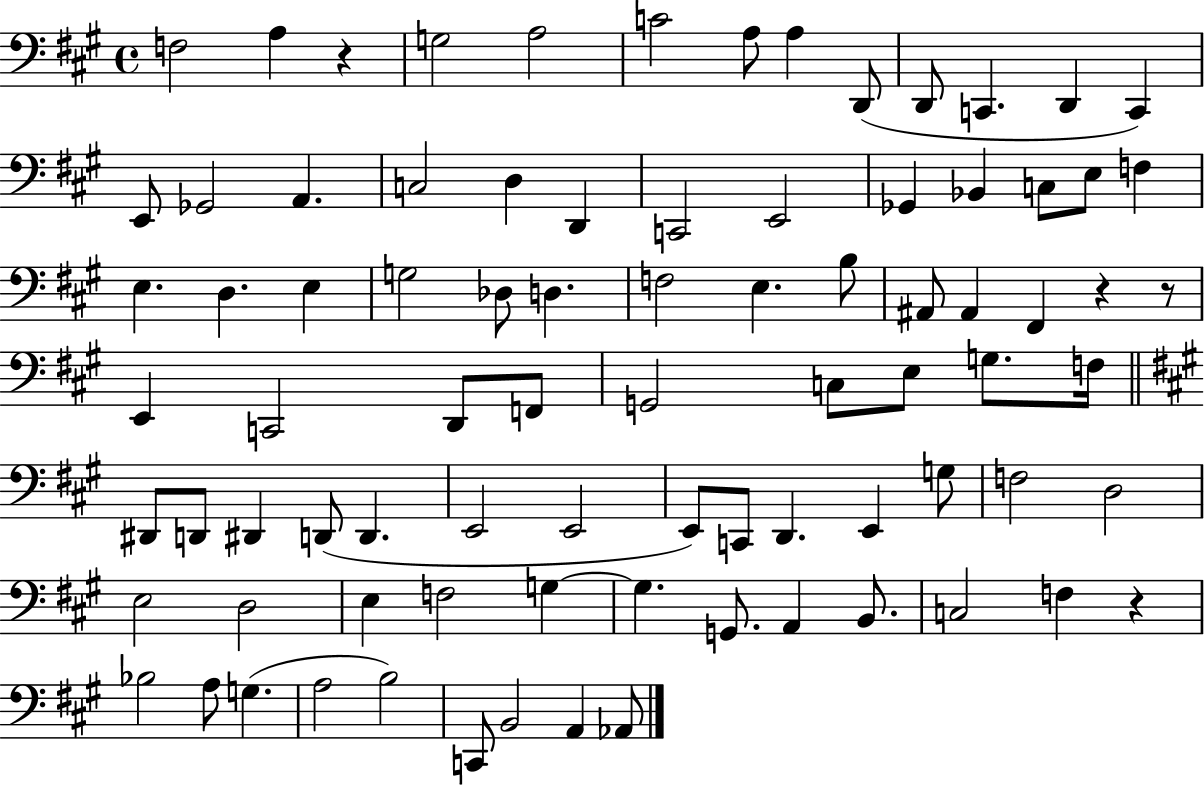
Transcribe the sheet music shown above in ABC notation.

X:1
T:
M:C
L:1/8
K:A clef=bass
=F,4 A,2 z2 | =G,4 A,4 | =C4 A, A,2 (D,, | D,, =C,,3 D,,2 =C,,2) |
E,, _G,,4 A,,3 | =C,4 D,2 D,,2 | =C,,4 E,,4 | _G,,2 _B,,2 =C, E, =F,2 |
E,3 D,3 E,2 | =G,4 _D, =D,3 | =F,4 E,3 B, | ^A,, ^A,,2 F,,2 z2 z |
E,,2 =C,,4 D,, =F,, | =G,,4 =C, E, =G,3/2 =F,/2 ||
K:A clef=bass
^D,, =D,, ^D,,2 (=D,, =D,,3 | E,,4 E,,4 | E,,) =C,, D,,3 E,,2 =G, | =F,4 D,4 |
E,4 D,4 | E,2 =F,4 =G,2- | =G,3 =G,,3/2 A,,2 B,,3/2 | =C,4 =F,2 z2 |
_B,4 A, (=G,3 | A,4 B,4) | =C,, B,,4 A,,2 _A,, |]